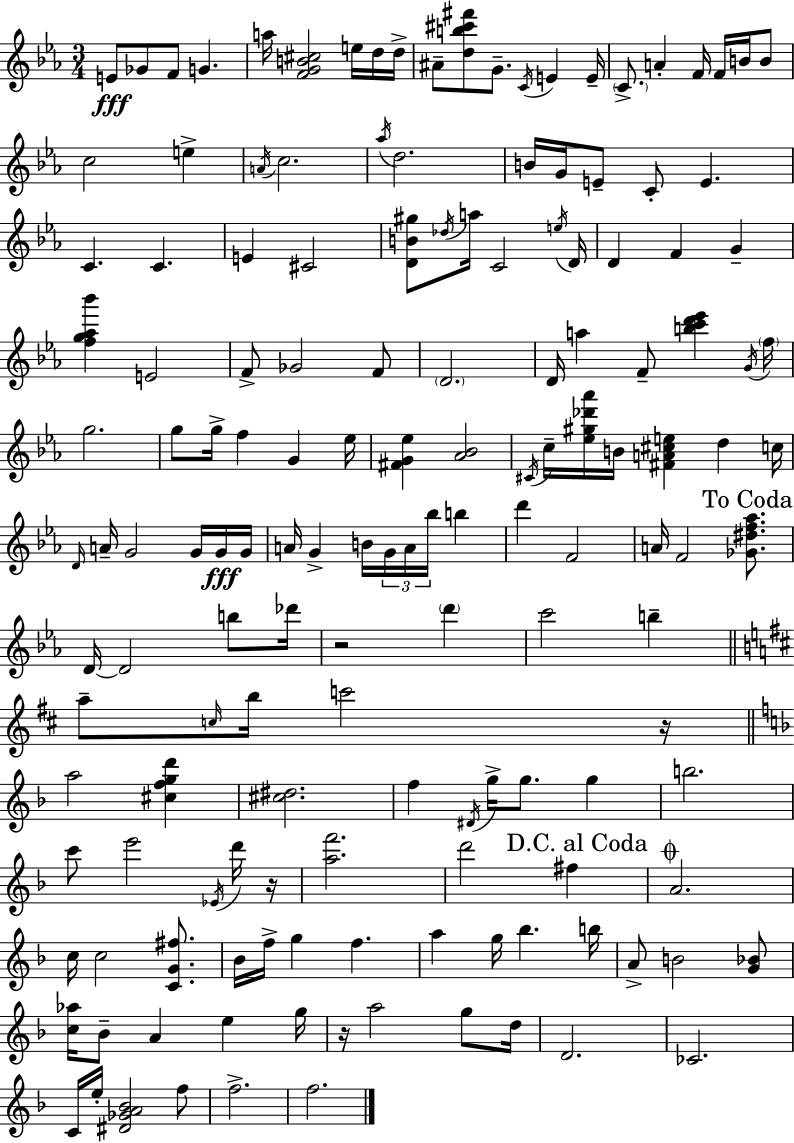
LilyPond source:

{
  \clef treble
  \numericTimeSignature
  \time 3/4
  \key ees \major
  e'8\fff ges'8 f'8 g'4. | a''16 <f' g' b' cis''>2 e''16 d''16 d''16-> | ais'8-- <d'' b'' cis''' fis'''>8 g'8.-- \acciaccatura { c'16 } e'4 e'16-- | \parenthesize c'8.-> a'4-. f'16 f'16 b'16 b'8 | \break c''2 e''4-> | \acciaccatura { a'16 } c''2. | \acciaccatura { aes''16 } d''2. | b'16 g'16 e'8-- c'8-. e'4. | \break c'4. c'4. | e'4 cis'2 | <d' b' gis''>8 \acciaccatura { des''16 } a''16 c'2 \acciaccatura { e''16 } d'16 | d'4 f'4 g'4-- | \break <f'' g'' aes'' bes'''>4 e'2 | f'8-> ges'2 f'8 | \parenthesize d'2. | d'16 a''4 f'8-- <b'' c''' d''' ees'''>4 \acciaccatura { g'16 } \parenthesize f''16 | \break g''2. | g''8 g''16-> f''4 g'4 ees''16 | <fis' g' ees''>4 <aes' bes'>2 | \acciaccatura { cis'16 } c''16-- <ees'' gis'' des''' aes'''>16 b'16 <fis' a' cis'' e''>4 d''4 c''16 | \break \grace { d'16 } a'16-- g'2 g'16 g'16\fff g'16 | a'16 g'4-> b'16 \tuplet 3/2 { g'16 a'16 bes''16 } b''4 | d'''4 f'2 | a'16 f'2 <ges' dis'' f'' aes''>8. | \break \once \override Score.RehearsalMark.break-visibility = #begin-of-line-invisible \once \override Score.RehearsalMark.self-alignment-X = #RIGHT \mark "To Coda" d'16~ d'2 b''8 des'''16 | r2 \parenthesize d'''4 | c'''2 b''4-- | \bar "||" \break \key d \major a''8-- \grace { c''16 } b''16 c'''2 r16 | \bar "||" \break \key f \major a''2 <cis'' f'' g'' d'''>4 | <cis'' dis''>2. | f''4 \acciaccatura { dis'16 } g''16-> g''8. g''4 | b''2. | \break c'''8 e'''2 \acciaccatura { ees'16 } d'''16 r16 | <a'' f'''>2. | d'''2 fis''4 | \once \override Score.RehearsalMark.break-visibility = #begin-of-line-invisible \once \override Score.RehearsalMark.self-alignment-X = #RIGHT \mark "D.C. al Coda" <>^\markup { \musicglyph "scripts.coda" } a'2. | \break c''16 c''2 <c' g' fis''>8. | bes'16 f''16-> g''4 f''4. | a''4 g''16 bes''4. b''16 | a'8-> b'2 <g' bes'>8 | \break <c'' aes''>16 bes'8-- a'4 e''4 g''16 | r16 a''2 g''8 d''16 | d'2. | ces'2. | \break c'16 e''16-. <dis' ges' a' bes'>2 f''8 | f''2.-> | f''2. | \bar "|."
}